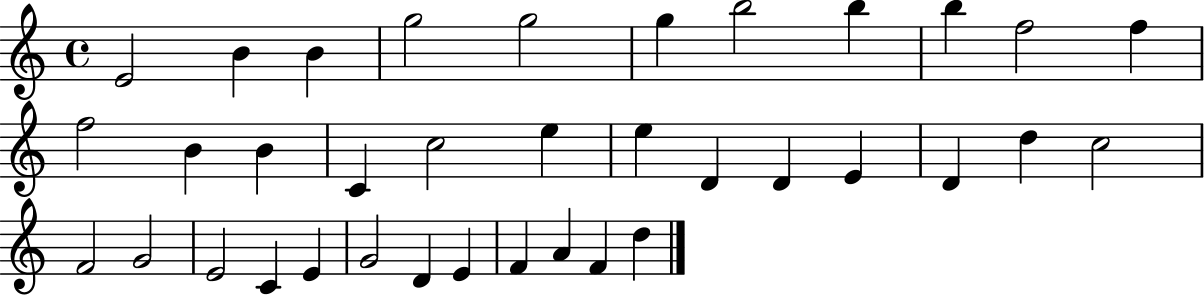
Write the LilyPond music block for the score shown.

{
  \clef treble
  \time 4/4
  \defaultTimeSignature
  \key c \major
  e'2 b'4 b'4 | g''2 g''2 | g''4 b''2 b''4 | b''4 f''2 f''4 | \break f''2 b'4 b'4 | c'4 c''2 e''4 | e''4 d'4 d'4 e'4 | d'4 d''4 c''2 | \break f'2 g'2 | e'2 c'4 e'4 | g'2 d'4 e'4 | f'4 a'4 f'4 d''4 | \break \bar "|."
}